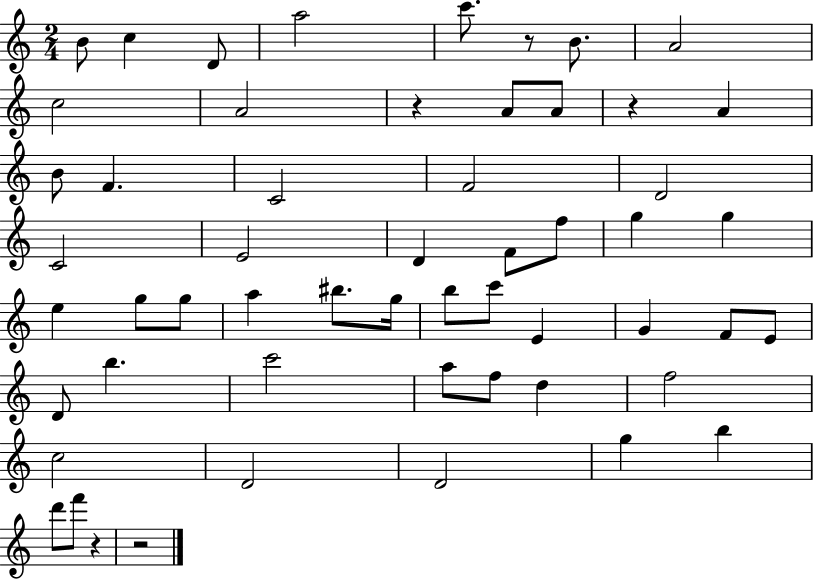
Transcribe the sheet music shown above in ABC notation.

X:1
T:
M:2/4
L:1/8
K:C
B c2 D | a4 | c'3/2 z B3/2 | A4 |
c4 | A4 | z2 A A | z2 A2 |
B F3 | C4 | F4 | D4 |
C4 | E4 | D2 F f | g2 g2 |
e2 g g | a2 ^b3/2 g/2 | b c' E2 | G2 F E |
D b3 | c'4 | a f d2 | f4 |
c4 | D4 | D4 | g2 b2 |
d' f' z2 | z4 |]